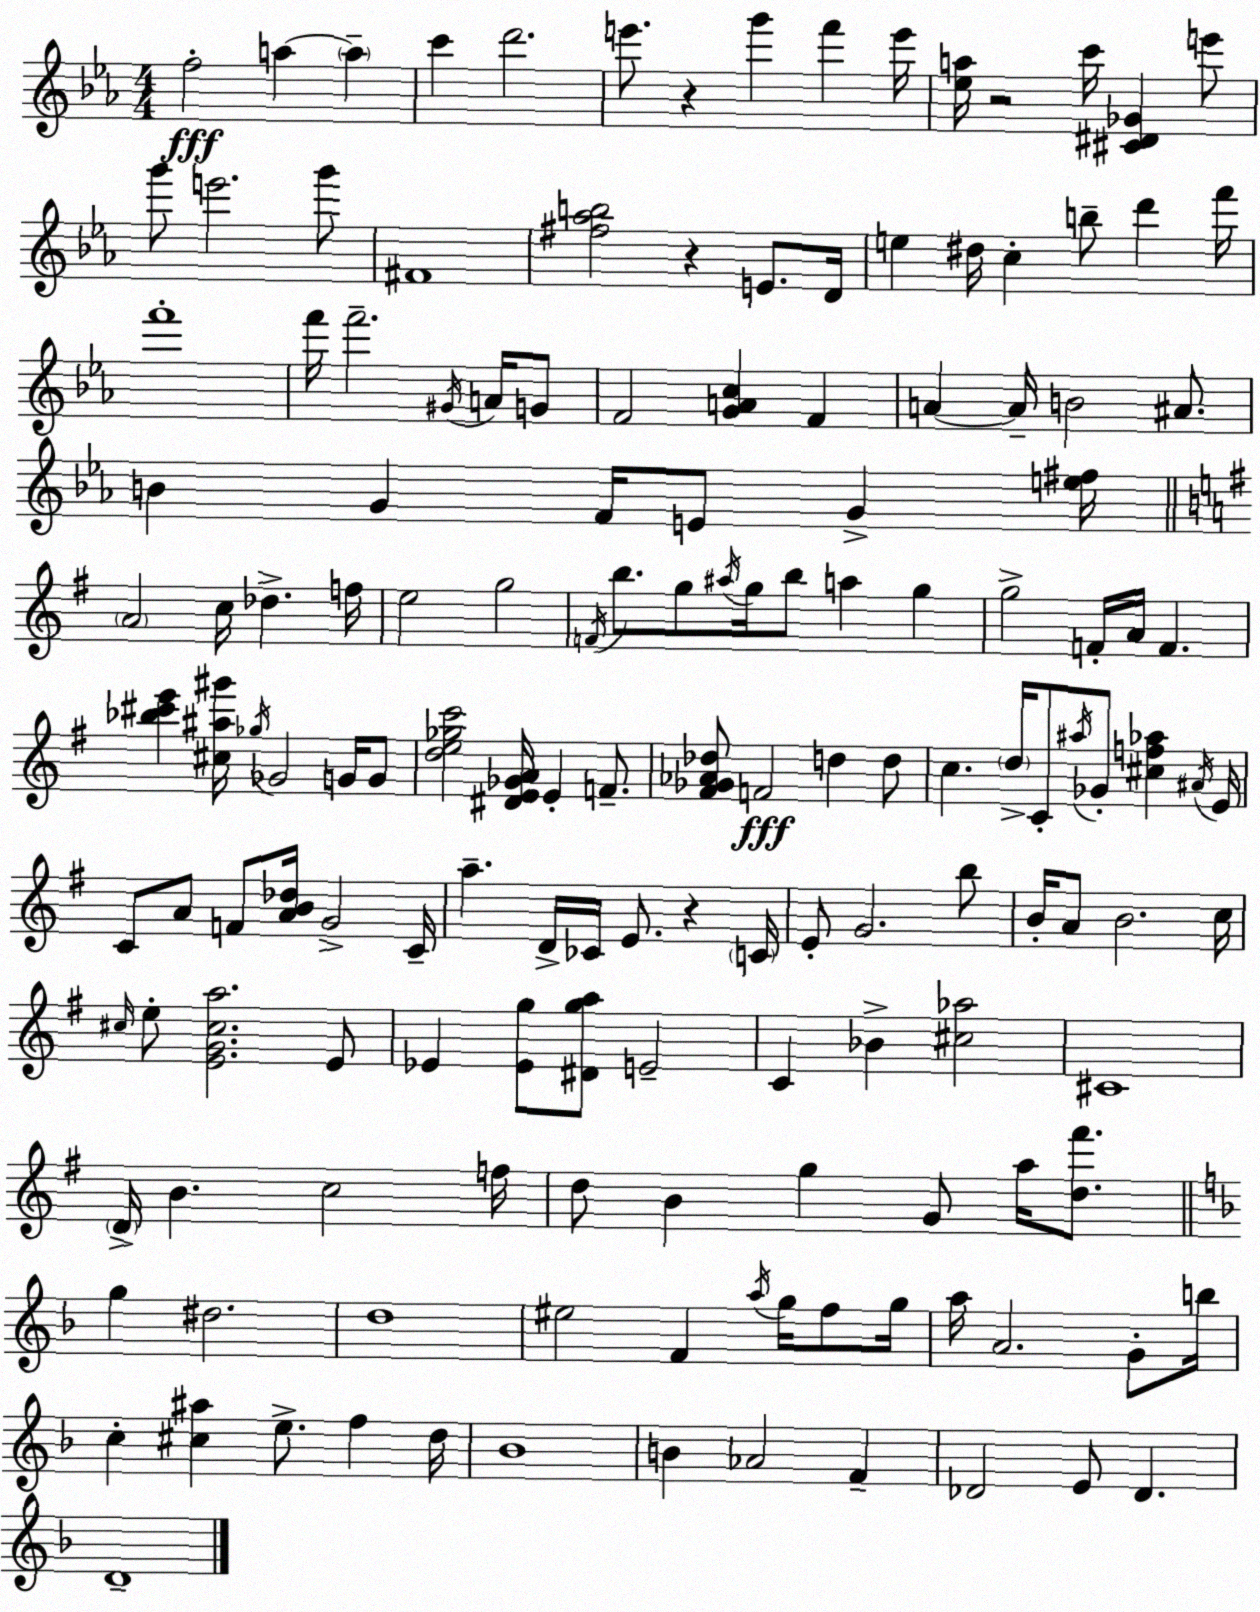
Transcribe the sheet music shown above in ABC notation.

X:1
T:
M:4/4
L:1/8
K:Eb
!fff!.f4 =a2- !tenuto!=a2 | c'2 d'6 | =e'3/2 z2 g'2 f'2 =e'/2 | [e=a]/2 z4 c'/2 [^C^D_G]2 =e' |
g' =e'6 g' | ^F8 | [^fa=b]4 z2 =E3/2 D/2 | =e2 ^d/2 .c2 !tenuto!=b =d'2 f'/2 |
.f'8 | f'/2 !tenuto!f'6 {/^G/2} =A/2 =G | F4 [G=Ac]2 F2 | =A2- !tenuto!=A/2 =B4 ^A3/2 |
=B2 G2 F/2 =E !accent!G2 [=e^f]/2 ||
K:Em
A4 c/2 !accent!_d3 =f/2 | e4 g4 | {/=F/2} b3/2 g {/^a/2} g/2 b =a2 g2 | !accent!g4 .=F/2 A/2 =F3 |
[_b^c'e']2 [^c^a^g']/2 {/_g/2} _G4 =G/2 =G | [de_gc']4 [^DE_GA]/2 .E2 !tenuto!=F3/2 | [F_G_A_d] !fff!=F4 =d2 =d | c3 !accent!d/2 .C {/^a/2} ._G [^c=f_a]2 {/^A/2} E/2 |
C A =F [AB_d]/2 !accent!G4 !tenuto!C/2 | !tenuto!a3 !accent!D/2 _C/2 E3/2 z2 =C/2 | .E G6 b | .B/2 A B6 c/2 |
{^c/2} .e [EG^ca]6 E | _E2 [_Eg] [^Dga] !tenuto!=E4 | C2 !accent!_B2 [^c_a]4 | ^C8 |
!accent!D/2 B3 c4 =f/2 | d B2 g2 G a/2 [df']3/2 ||
K:F
g2 ^d6 | d8 | ^e4 F2 {/a/2} g/2 f g/2 | a/2 A6 .G =b/2 |
.c2 [^c^a]2 !accent!e3/2 f2 d/2 | B8 | =B2 _A4 !tenuto!F2 | _D4 E _D3 |
!tenuto!D8 |]